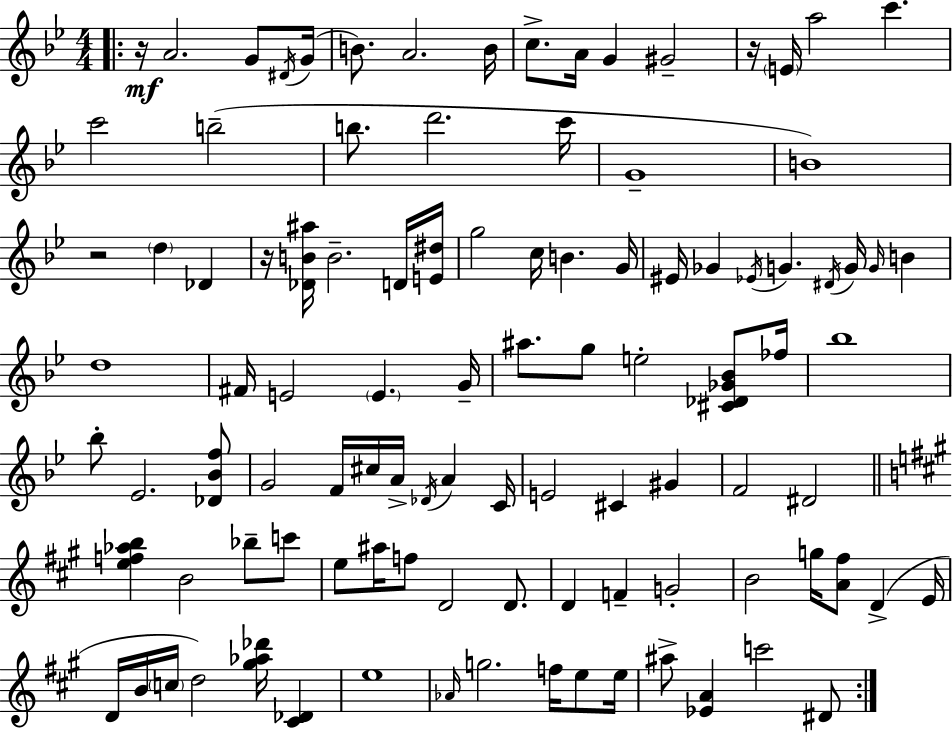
{
  \clef treble
  \numericTimeSignature
  \time 4/4
  \key bes \major
  \repeat volta 2 { \bar ".|:" r16\mf a'2. g'8 \acciaccatura { dis'16 }( g'16 | b'8.) a'2. b'16 | c''8.-> a'16 g'4 gis'2-- | r16 \parenthesize e'16 a''2 c'''4. | \break c'''2 b''2--( | b''8. d'''2. c'''16 | g'1-- | b'1) | \break r2 \parenthesize d''4 des'4 | r16 <des' b' ais''>16 b'2.-- d'16 <e' dis''>16 | g''2 c''16 b'4. g'16 | eis'16 ges'4 \acciaccatura { ees'16 } g'4. \acciaccatura { dis'16 } g'16 \grace { g'16 } b'4 | \break d''1 | fis'16 e'2 \parenthesize e'4. g'16-- | ais''8. g''8 e''2-. <cis' des' ges' bes'>8 fes''16 | bes''1 | \break bes''8-. ees'2. <des' bes' f''>8 | g'2 f'16 cis''16 a'16-> \acciaccatura { des'16 } a'4 c'16 | e'2 cis'4 gis'4 | f'2 dis'2 | \break \bar "||" \break \key a \major <e'' f'' aes'' b''>4 b'2 bes''8-- c'''8 | e''8 ais''16 f''8 d'2 d'8. | d'4 f'4-- g'2-. | b'2 g''16 <a' fis''>8 d'4->( e'16 | \break d'16 b'16 \parenthesize c''16 d''2) <gis'' aes'' des'''>16 <cis' des'>4 | e''1 | \grace { aes'16 } g''2. f''16 e''8 e''16 | ais''8-> <ees' a'>4 c'''2 dis'8 | \break }
}